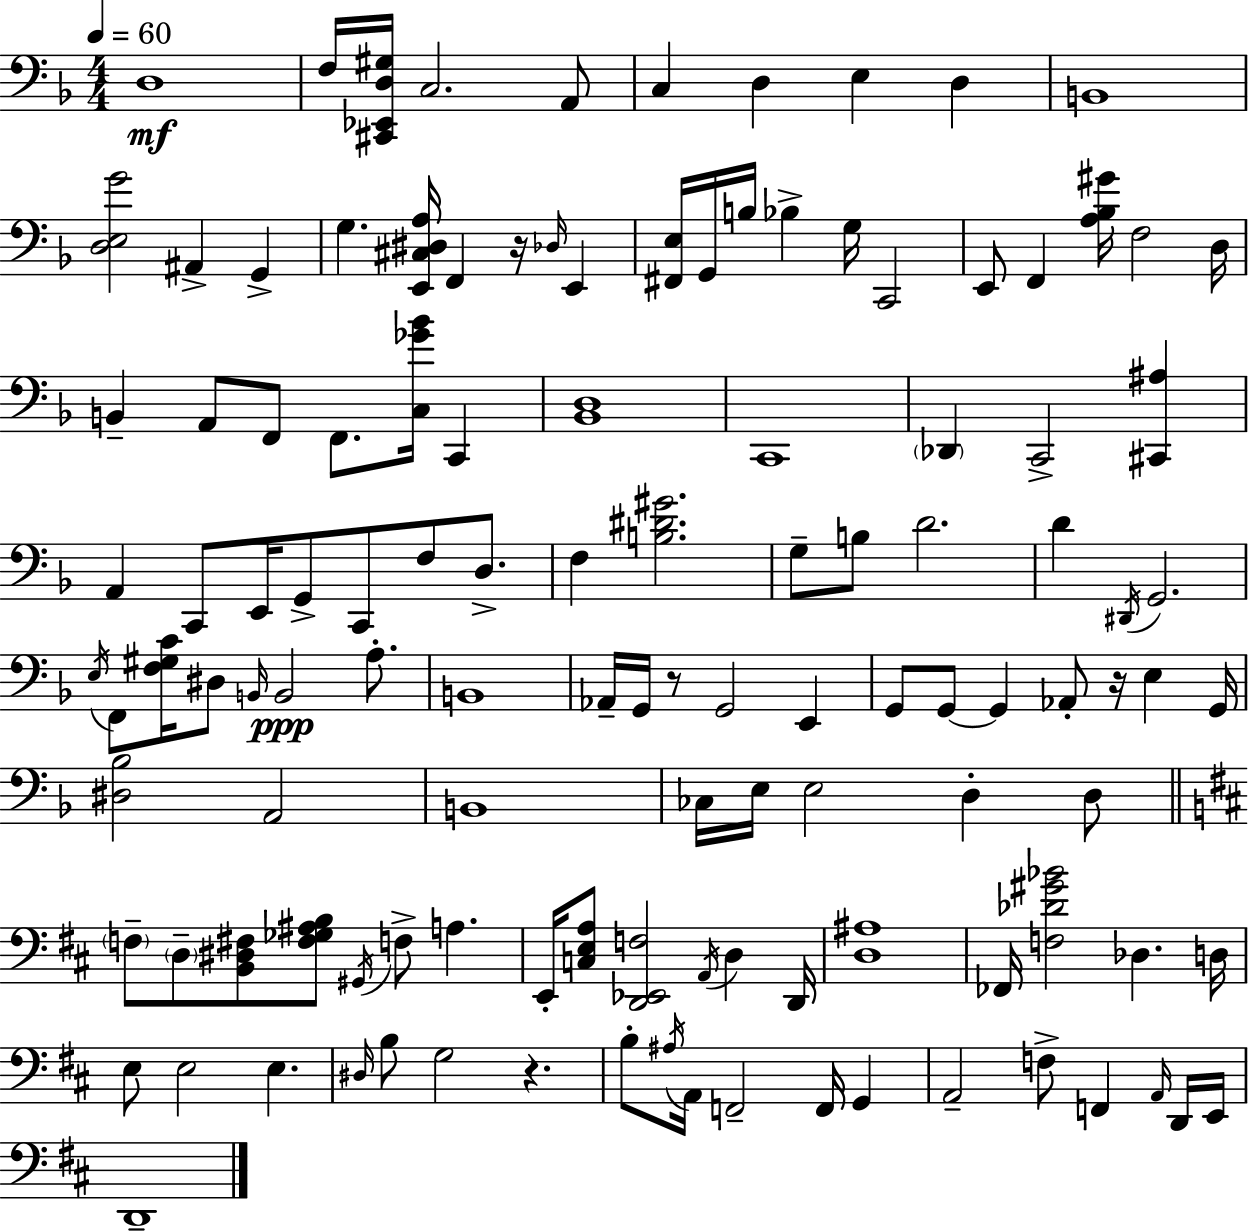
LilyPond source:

{
  \clef bass
  \numericTimeSignature
  \time 4/4
  \key d \minor
  \tempo 4 = 60
  d1\mf | f16 <cis, ees, d gis>16 c2. a,8 | c4 d4 e4 d4 | b,1 | \break <d e g'>2 ais,4-> g,4-> | g4. <e, cis dis a>16 f,4 r16 \grace { des16 } e,4 | <fis, e>16 g,16 b16 bes4-> g16 c,2 | e,8 f,4 <a bes gis'>16 f2 d16 | \break b,4-- a,8 f,8 f,8. <c ges' bes'>16 c,4 | <bes, d>1 | c,1 | \parenthesize des,4 c,2-> <cis, ais>4 | \break a,4 c,8 e,16 g,8-> c,8 f8 d8.-> | f4 <b dis' gis'>2. | g8-- b8 d'2. | d'4 \acciaccatura { dis,16 } g,2. | \break \acciaccatura { e16 } f,8 <f gis c'>16 dis8 \grace { b,16 } b,2\ppp a8.-. | b,1 | aes,16-- g,16 r8 g,2 e,4 | g,8 g,8~ g,4 aes,8-. r16 e4 g,16 | \break <dis bes>2 a,2 | b,1 | ces16 e16 e2 d4-. d8 | \bar "||" \break \key b \minor \parenthesize f8-- \parenthesize d8-- <b, dis fis>8 <fis ges ais b>8 \acciaccatura { gis,16 } f8-> a4. | e,16-. <c e a>8 <d, ees, f>2 \acciaccatura { a,16 } d4 d,16 | <d ais>1 | fes,16 <f des' gis' bes'>2 des4. d16 | \break e8 e2 e4. | \grace { dis16 } b8 g2 r4. | b8-. \acciaccatura { ais16 } a,16 f,2-- f,16 g,4 | a,2-- f8-> f,4 \grace { a,16 } d,16 e,16 | \break d,1-- | \bar "|."
}